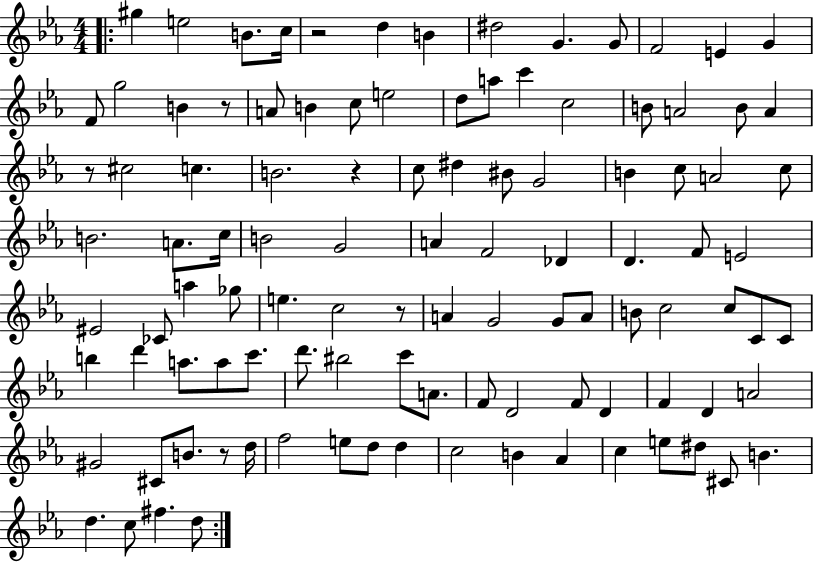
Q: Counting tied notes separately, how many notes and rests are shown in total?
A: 106